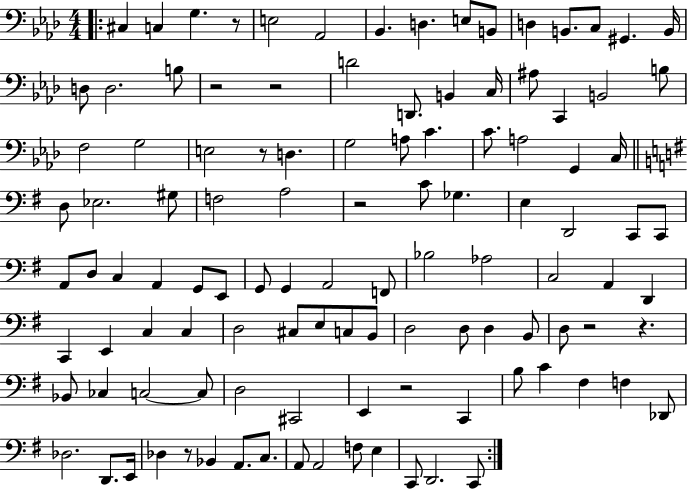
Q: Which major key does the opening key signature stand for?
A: Ab major